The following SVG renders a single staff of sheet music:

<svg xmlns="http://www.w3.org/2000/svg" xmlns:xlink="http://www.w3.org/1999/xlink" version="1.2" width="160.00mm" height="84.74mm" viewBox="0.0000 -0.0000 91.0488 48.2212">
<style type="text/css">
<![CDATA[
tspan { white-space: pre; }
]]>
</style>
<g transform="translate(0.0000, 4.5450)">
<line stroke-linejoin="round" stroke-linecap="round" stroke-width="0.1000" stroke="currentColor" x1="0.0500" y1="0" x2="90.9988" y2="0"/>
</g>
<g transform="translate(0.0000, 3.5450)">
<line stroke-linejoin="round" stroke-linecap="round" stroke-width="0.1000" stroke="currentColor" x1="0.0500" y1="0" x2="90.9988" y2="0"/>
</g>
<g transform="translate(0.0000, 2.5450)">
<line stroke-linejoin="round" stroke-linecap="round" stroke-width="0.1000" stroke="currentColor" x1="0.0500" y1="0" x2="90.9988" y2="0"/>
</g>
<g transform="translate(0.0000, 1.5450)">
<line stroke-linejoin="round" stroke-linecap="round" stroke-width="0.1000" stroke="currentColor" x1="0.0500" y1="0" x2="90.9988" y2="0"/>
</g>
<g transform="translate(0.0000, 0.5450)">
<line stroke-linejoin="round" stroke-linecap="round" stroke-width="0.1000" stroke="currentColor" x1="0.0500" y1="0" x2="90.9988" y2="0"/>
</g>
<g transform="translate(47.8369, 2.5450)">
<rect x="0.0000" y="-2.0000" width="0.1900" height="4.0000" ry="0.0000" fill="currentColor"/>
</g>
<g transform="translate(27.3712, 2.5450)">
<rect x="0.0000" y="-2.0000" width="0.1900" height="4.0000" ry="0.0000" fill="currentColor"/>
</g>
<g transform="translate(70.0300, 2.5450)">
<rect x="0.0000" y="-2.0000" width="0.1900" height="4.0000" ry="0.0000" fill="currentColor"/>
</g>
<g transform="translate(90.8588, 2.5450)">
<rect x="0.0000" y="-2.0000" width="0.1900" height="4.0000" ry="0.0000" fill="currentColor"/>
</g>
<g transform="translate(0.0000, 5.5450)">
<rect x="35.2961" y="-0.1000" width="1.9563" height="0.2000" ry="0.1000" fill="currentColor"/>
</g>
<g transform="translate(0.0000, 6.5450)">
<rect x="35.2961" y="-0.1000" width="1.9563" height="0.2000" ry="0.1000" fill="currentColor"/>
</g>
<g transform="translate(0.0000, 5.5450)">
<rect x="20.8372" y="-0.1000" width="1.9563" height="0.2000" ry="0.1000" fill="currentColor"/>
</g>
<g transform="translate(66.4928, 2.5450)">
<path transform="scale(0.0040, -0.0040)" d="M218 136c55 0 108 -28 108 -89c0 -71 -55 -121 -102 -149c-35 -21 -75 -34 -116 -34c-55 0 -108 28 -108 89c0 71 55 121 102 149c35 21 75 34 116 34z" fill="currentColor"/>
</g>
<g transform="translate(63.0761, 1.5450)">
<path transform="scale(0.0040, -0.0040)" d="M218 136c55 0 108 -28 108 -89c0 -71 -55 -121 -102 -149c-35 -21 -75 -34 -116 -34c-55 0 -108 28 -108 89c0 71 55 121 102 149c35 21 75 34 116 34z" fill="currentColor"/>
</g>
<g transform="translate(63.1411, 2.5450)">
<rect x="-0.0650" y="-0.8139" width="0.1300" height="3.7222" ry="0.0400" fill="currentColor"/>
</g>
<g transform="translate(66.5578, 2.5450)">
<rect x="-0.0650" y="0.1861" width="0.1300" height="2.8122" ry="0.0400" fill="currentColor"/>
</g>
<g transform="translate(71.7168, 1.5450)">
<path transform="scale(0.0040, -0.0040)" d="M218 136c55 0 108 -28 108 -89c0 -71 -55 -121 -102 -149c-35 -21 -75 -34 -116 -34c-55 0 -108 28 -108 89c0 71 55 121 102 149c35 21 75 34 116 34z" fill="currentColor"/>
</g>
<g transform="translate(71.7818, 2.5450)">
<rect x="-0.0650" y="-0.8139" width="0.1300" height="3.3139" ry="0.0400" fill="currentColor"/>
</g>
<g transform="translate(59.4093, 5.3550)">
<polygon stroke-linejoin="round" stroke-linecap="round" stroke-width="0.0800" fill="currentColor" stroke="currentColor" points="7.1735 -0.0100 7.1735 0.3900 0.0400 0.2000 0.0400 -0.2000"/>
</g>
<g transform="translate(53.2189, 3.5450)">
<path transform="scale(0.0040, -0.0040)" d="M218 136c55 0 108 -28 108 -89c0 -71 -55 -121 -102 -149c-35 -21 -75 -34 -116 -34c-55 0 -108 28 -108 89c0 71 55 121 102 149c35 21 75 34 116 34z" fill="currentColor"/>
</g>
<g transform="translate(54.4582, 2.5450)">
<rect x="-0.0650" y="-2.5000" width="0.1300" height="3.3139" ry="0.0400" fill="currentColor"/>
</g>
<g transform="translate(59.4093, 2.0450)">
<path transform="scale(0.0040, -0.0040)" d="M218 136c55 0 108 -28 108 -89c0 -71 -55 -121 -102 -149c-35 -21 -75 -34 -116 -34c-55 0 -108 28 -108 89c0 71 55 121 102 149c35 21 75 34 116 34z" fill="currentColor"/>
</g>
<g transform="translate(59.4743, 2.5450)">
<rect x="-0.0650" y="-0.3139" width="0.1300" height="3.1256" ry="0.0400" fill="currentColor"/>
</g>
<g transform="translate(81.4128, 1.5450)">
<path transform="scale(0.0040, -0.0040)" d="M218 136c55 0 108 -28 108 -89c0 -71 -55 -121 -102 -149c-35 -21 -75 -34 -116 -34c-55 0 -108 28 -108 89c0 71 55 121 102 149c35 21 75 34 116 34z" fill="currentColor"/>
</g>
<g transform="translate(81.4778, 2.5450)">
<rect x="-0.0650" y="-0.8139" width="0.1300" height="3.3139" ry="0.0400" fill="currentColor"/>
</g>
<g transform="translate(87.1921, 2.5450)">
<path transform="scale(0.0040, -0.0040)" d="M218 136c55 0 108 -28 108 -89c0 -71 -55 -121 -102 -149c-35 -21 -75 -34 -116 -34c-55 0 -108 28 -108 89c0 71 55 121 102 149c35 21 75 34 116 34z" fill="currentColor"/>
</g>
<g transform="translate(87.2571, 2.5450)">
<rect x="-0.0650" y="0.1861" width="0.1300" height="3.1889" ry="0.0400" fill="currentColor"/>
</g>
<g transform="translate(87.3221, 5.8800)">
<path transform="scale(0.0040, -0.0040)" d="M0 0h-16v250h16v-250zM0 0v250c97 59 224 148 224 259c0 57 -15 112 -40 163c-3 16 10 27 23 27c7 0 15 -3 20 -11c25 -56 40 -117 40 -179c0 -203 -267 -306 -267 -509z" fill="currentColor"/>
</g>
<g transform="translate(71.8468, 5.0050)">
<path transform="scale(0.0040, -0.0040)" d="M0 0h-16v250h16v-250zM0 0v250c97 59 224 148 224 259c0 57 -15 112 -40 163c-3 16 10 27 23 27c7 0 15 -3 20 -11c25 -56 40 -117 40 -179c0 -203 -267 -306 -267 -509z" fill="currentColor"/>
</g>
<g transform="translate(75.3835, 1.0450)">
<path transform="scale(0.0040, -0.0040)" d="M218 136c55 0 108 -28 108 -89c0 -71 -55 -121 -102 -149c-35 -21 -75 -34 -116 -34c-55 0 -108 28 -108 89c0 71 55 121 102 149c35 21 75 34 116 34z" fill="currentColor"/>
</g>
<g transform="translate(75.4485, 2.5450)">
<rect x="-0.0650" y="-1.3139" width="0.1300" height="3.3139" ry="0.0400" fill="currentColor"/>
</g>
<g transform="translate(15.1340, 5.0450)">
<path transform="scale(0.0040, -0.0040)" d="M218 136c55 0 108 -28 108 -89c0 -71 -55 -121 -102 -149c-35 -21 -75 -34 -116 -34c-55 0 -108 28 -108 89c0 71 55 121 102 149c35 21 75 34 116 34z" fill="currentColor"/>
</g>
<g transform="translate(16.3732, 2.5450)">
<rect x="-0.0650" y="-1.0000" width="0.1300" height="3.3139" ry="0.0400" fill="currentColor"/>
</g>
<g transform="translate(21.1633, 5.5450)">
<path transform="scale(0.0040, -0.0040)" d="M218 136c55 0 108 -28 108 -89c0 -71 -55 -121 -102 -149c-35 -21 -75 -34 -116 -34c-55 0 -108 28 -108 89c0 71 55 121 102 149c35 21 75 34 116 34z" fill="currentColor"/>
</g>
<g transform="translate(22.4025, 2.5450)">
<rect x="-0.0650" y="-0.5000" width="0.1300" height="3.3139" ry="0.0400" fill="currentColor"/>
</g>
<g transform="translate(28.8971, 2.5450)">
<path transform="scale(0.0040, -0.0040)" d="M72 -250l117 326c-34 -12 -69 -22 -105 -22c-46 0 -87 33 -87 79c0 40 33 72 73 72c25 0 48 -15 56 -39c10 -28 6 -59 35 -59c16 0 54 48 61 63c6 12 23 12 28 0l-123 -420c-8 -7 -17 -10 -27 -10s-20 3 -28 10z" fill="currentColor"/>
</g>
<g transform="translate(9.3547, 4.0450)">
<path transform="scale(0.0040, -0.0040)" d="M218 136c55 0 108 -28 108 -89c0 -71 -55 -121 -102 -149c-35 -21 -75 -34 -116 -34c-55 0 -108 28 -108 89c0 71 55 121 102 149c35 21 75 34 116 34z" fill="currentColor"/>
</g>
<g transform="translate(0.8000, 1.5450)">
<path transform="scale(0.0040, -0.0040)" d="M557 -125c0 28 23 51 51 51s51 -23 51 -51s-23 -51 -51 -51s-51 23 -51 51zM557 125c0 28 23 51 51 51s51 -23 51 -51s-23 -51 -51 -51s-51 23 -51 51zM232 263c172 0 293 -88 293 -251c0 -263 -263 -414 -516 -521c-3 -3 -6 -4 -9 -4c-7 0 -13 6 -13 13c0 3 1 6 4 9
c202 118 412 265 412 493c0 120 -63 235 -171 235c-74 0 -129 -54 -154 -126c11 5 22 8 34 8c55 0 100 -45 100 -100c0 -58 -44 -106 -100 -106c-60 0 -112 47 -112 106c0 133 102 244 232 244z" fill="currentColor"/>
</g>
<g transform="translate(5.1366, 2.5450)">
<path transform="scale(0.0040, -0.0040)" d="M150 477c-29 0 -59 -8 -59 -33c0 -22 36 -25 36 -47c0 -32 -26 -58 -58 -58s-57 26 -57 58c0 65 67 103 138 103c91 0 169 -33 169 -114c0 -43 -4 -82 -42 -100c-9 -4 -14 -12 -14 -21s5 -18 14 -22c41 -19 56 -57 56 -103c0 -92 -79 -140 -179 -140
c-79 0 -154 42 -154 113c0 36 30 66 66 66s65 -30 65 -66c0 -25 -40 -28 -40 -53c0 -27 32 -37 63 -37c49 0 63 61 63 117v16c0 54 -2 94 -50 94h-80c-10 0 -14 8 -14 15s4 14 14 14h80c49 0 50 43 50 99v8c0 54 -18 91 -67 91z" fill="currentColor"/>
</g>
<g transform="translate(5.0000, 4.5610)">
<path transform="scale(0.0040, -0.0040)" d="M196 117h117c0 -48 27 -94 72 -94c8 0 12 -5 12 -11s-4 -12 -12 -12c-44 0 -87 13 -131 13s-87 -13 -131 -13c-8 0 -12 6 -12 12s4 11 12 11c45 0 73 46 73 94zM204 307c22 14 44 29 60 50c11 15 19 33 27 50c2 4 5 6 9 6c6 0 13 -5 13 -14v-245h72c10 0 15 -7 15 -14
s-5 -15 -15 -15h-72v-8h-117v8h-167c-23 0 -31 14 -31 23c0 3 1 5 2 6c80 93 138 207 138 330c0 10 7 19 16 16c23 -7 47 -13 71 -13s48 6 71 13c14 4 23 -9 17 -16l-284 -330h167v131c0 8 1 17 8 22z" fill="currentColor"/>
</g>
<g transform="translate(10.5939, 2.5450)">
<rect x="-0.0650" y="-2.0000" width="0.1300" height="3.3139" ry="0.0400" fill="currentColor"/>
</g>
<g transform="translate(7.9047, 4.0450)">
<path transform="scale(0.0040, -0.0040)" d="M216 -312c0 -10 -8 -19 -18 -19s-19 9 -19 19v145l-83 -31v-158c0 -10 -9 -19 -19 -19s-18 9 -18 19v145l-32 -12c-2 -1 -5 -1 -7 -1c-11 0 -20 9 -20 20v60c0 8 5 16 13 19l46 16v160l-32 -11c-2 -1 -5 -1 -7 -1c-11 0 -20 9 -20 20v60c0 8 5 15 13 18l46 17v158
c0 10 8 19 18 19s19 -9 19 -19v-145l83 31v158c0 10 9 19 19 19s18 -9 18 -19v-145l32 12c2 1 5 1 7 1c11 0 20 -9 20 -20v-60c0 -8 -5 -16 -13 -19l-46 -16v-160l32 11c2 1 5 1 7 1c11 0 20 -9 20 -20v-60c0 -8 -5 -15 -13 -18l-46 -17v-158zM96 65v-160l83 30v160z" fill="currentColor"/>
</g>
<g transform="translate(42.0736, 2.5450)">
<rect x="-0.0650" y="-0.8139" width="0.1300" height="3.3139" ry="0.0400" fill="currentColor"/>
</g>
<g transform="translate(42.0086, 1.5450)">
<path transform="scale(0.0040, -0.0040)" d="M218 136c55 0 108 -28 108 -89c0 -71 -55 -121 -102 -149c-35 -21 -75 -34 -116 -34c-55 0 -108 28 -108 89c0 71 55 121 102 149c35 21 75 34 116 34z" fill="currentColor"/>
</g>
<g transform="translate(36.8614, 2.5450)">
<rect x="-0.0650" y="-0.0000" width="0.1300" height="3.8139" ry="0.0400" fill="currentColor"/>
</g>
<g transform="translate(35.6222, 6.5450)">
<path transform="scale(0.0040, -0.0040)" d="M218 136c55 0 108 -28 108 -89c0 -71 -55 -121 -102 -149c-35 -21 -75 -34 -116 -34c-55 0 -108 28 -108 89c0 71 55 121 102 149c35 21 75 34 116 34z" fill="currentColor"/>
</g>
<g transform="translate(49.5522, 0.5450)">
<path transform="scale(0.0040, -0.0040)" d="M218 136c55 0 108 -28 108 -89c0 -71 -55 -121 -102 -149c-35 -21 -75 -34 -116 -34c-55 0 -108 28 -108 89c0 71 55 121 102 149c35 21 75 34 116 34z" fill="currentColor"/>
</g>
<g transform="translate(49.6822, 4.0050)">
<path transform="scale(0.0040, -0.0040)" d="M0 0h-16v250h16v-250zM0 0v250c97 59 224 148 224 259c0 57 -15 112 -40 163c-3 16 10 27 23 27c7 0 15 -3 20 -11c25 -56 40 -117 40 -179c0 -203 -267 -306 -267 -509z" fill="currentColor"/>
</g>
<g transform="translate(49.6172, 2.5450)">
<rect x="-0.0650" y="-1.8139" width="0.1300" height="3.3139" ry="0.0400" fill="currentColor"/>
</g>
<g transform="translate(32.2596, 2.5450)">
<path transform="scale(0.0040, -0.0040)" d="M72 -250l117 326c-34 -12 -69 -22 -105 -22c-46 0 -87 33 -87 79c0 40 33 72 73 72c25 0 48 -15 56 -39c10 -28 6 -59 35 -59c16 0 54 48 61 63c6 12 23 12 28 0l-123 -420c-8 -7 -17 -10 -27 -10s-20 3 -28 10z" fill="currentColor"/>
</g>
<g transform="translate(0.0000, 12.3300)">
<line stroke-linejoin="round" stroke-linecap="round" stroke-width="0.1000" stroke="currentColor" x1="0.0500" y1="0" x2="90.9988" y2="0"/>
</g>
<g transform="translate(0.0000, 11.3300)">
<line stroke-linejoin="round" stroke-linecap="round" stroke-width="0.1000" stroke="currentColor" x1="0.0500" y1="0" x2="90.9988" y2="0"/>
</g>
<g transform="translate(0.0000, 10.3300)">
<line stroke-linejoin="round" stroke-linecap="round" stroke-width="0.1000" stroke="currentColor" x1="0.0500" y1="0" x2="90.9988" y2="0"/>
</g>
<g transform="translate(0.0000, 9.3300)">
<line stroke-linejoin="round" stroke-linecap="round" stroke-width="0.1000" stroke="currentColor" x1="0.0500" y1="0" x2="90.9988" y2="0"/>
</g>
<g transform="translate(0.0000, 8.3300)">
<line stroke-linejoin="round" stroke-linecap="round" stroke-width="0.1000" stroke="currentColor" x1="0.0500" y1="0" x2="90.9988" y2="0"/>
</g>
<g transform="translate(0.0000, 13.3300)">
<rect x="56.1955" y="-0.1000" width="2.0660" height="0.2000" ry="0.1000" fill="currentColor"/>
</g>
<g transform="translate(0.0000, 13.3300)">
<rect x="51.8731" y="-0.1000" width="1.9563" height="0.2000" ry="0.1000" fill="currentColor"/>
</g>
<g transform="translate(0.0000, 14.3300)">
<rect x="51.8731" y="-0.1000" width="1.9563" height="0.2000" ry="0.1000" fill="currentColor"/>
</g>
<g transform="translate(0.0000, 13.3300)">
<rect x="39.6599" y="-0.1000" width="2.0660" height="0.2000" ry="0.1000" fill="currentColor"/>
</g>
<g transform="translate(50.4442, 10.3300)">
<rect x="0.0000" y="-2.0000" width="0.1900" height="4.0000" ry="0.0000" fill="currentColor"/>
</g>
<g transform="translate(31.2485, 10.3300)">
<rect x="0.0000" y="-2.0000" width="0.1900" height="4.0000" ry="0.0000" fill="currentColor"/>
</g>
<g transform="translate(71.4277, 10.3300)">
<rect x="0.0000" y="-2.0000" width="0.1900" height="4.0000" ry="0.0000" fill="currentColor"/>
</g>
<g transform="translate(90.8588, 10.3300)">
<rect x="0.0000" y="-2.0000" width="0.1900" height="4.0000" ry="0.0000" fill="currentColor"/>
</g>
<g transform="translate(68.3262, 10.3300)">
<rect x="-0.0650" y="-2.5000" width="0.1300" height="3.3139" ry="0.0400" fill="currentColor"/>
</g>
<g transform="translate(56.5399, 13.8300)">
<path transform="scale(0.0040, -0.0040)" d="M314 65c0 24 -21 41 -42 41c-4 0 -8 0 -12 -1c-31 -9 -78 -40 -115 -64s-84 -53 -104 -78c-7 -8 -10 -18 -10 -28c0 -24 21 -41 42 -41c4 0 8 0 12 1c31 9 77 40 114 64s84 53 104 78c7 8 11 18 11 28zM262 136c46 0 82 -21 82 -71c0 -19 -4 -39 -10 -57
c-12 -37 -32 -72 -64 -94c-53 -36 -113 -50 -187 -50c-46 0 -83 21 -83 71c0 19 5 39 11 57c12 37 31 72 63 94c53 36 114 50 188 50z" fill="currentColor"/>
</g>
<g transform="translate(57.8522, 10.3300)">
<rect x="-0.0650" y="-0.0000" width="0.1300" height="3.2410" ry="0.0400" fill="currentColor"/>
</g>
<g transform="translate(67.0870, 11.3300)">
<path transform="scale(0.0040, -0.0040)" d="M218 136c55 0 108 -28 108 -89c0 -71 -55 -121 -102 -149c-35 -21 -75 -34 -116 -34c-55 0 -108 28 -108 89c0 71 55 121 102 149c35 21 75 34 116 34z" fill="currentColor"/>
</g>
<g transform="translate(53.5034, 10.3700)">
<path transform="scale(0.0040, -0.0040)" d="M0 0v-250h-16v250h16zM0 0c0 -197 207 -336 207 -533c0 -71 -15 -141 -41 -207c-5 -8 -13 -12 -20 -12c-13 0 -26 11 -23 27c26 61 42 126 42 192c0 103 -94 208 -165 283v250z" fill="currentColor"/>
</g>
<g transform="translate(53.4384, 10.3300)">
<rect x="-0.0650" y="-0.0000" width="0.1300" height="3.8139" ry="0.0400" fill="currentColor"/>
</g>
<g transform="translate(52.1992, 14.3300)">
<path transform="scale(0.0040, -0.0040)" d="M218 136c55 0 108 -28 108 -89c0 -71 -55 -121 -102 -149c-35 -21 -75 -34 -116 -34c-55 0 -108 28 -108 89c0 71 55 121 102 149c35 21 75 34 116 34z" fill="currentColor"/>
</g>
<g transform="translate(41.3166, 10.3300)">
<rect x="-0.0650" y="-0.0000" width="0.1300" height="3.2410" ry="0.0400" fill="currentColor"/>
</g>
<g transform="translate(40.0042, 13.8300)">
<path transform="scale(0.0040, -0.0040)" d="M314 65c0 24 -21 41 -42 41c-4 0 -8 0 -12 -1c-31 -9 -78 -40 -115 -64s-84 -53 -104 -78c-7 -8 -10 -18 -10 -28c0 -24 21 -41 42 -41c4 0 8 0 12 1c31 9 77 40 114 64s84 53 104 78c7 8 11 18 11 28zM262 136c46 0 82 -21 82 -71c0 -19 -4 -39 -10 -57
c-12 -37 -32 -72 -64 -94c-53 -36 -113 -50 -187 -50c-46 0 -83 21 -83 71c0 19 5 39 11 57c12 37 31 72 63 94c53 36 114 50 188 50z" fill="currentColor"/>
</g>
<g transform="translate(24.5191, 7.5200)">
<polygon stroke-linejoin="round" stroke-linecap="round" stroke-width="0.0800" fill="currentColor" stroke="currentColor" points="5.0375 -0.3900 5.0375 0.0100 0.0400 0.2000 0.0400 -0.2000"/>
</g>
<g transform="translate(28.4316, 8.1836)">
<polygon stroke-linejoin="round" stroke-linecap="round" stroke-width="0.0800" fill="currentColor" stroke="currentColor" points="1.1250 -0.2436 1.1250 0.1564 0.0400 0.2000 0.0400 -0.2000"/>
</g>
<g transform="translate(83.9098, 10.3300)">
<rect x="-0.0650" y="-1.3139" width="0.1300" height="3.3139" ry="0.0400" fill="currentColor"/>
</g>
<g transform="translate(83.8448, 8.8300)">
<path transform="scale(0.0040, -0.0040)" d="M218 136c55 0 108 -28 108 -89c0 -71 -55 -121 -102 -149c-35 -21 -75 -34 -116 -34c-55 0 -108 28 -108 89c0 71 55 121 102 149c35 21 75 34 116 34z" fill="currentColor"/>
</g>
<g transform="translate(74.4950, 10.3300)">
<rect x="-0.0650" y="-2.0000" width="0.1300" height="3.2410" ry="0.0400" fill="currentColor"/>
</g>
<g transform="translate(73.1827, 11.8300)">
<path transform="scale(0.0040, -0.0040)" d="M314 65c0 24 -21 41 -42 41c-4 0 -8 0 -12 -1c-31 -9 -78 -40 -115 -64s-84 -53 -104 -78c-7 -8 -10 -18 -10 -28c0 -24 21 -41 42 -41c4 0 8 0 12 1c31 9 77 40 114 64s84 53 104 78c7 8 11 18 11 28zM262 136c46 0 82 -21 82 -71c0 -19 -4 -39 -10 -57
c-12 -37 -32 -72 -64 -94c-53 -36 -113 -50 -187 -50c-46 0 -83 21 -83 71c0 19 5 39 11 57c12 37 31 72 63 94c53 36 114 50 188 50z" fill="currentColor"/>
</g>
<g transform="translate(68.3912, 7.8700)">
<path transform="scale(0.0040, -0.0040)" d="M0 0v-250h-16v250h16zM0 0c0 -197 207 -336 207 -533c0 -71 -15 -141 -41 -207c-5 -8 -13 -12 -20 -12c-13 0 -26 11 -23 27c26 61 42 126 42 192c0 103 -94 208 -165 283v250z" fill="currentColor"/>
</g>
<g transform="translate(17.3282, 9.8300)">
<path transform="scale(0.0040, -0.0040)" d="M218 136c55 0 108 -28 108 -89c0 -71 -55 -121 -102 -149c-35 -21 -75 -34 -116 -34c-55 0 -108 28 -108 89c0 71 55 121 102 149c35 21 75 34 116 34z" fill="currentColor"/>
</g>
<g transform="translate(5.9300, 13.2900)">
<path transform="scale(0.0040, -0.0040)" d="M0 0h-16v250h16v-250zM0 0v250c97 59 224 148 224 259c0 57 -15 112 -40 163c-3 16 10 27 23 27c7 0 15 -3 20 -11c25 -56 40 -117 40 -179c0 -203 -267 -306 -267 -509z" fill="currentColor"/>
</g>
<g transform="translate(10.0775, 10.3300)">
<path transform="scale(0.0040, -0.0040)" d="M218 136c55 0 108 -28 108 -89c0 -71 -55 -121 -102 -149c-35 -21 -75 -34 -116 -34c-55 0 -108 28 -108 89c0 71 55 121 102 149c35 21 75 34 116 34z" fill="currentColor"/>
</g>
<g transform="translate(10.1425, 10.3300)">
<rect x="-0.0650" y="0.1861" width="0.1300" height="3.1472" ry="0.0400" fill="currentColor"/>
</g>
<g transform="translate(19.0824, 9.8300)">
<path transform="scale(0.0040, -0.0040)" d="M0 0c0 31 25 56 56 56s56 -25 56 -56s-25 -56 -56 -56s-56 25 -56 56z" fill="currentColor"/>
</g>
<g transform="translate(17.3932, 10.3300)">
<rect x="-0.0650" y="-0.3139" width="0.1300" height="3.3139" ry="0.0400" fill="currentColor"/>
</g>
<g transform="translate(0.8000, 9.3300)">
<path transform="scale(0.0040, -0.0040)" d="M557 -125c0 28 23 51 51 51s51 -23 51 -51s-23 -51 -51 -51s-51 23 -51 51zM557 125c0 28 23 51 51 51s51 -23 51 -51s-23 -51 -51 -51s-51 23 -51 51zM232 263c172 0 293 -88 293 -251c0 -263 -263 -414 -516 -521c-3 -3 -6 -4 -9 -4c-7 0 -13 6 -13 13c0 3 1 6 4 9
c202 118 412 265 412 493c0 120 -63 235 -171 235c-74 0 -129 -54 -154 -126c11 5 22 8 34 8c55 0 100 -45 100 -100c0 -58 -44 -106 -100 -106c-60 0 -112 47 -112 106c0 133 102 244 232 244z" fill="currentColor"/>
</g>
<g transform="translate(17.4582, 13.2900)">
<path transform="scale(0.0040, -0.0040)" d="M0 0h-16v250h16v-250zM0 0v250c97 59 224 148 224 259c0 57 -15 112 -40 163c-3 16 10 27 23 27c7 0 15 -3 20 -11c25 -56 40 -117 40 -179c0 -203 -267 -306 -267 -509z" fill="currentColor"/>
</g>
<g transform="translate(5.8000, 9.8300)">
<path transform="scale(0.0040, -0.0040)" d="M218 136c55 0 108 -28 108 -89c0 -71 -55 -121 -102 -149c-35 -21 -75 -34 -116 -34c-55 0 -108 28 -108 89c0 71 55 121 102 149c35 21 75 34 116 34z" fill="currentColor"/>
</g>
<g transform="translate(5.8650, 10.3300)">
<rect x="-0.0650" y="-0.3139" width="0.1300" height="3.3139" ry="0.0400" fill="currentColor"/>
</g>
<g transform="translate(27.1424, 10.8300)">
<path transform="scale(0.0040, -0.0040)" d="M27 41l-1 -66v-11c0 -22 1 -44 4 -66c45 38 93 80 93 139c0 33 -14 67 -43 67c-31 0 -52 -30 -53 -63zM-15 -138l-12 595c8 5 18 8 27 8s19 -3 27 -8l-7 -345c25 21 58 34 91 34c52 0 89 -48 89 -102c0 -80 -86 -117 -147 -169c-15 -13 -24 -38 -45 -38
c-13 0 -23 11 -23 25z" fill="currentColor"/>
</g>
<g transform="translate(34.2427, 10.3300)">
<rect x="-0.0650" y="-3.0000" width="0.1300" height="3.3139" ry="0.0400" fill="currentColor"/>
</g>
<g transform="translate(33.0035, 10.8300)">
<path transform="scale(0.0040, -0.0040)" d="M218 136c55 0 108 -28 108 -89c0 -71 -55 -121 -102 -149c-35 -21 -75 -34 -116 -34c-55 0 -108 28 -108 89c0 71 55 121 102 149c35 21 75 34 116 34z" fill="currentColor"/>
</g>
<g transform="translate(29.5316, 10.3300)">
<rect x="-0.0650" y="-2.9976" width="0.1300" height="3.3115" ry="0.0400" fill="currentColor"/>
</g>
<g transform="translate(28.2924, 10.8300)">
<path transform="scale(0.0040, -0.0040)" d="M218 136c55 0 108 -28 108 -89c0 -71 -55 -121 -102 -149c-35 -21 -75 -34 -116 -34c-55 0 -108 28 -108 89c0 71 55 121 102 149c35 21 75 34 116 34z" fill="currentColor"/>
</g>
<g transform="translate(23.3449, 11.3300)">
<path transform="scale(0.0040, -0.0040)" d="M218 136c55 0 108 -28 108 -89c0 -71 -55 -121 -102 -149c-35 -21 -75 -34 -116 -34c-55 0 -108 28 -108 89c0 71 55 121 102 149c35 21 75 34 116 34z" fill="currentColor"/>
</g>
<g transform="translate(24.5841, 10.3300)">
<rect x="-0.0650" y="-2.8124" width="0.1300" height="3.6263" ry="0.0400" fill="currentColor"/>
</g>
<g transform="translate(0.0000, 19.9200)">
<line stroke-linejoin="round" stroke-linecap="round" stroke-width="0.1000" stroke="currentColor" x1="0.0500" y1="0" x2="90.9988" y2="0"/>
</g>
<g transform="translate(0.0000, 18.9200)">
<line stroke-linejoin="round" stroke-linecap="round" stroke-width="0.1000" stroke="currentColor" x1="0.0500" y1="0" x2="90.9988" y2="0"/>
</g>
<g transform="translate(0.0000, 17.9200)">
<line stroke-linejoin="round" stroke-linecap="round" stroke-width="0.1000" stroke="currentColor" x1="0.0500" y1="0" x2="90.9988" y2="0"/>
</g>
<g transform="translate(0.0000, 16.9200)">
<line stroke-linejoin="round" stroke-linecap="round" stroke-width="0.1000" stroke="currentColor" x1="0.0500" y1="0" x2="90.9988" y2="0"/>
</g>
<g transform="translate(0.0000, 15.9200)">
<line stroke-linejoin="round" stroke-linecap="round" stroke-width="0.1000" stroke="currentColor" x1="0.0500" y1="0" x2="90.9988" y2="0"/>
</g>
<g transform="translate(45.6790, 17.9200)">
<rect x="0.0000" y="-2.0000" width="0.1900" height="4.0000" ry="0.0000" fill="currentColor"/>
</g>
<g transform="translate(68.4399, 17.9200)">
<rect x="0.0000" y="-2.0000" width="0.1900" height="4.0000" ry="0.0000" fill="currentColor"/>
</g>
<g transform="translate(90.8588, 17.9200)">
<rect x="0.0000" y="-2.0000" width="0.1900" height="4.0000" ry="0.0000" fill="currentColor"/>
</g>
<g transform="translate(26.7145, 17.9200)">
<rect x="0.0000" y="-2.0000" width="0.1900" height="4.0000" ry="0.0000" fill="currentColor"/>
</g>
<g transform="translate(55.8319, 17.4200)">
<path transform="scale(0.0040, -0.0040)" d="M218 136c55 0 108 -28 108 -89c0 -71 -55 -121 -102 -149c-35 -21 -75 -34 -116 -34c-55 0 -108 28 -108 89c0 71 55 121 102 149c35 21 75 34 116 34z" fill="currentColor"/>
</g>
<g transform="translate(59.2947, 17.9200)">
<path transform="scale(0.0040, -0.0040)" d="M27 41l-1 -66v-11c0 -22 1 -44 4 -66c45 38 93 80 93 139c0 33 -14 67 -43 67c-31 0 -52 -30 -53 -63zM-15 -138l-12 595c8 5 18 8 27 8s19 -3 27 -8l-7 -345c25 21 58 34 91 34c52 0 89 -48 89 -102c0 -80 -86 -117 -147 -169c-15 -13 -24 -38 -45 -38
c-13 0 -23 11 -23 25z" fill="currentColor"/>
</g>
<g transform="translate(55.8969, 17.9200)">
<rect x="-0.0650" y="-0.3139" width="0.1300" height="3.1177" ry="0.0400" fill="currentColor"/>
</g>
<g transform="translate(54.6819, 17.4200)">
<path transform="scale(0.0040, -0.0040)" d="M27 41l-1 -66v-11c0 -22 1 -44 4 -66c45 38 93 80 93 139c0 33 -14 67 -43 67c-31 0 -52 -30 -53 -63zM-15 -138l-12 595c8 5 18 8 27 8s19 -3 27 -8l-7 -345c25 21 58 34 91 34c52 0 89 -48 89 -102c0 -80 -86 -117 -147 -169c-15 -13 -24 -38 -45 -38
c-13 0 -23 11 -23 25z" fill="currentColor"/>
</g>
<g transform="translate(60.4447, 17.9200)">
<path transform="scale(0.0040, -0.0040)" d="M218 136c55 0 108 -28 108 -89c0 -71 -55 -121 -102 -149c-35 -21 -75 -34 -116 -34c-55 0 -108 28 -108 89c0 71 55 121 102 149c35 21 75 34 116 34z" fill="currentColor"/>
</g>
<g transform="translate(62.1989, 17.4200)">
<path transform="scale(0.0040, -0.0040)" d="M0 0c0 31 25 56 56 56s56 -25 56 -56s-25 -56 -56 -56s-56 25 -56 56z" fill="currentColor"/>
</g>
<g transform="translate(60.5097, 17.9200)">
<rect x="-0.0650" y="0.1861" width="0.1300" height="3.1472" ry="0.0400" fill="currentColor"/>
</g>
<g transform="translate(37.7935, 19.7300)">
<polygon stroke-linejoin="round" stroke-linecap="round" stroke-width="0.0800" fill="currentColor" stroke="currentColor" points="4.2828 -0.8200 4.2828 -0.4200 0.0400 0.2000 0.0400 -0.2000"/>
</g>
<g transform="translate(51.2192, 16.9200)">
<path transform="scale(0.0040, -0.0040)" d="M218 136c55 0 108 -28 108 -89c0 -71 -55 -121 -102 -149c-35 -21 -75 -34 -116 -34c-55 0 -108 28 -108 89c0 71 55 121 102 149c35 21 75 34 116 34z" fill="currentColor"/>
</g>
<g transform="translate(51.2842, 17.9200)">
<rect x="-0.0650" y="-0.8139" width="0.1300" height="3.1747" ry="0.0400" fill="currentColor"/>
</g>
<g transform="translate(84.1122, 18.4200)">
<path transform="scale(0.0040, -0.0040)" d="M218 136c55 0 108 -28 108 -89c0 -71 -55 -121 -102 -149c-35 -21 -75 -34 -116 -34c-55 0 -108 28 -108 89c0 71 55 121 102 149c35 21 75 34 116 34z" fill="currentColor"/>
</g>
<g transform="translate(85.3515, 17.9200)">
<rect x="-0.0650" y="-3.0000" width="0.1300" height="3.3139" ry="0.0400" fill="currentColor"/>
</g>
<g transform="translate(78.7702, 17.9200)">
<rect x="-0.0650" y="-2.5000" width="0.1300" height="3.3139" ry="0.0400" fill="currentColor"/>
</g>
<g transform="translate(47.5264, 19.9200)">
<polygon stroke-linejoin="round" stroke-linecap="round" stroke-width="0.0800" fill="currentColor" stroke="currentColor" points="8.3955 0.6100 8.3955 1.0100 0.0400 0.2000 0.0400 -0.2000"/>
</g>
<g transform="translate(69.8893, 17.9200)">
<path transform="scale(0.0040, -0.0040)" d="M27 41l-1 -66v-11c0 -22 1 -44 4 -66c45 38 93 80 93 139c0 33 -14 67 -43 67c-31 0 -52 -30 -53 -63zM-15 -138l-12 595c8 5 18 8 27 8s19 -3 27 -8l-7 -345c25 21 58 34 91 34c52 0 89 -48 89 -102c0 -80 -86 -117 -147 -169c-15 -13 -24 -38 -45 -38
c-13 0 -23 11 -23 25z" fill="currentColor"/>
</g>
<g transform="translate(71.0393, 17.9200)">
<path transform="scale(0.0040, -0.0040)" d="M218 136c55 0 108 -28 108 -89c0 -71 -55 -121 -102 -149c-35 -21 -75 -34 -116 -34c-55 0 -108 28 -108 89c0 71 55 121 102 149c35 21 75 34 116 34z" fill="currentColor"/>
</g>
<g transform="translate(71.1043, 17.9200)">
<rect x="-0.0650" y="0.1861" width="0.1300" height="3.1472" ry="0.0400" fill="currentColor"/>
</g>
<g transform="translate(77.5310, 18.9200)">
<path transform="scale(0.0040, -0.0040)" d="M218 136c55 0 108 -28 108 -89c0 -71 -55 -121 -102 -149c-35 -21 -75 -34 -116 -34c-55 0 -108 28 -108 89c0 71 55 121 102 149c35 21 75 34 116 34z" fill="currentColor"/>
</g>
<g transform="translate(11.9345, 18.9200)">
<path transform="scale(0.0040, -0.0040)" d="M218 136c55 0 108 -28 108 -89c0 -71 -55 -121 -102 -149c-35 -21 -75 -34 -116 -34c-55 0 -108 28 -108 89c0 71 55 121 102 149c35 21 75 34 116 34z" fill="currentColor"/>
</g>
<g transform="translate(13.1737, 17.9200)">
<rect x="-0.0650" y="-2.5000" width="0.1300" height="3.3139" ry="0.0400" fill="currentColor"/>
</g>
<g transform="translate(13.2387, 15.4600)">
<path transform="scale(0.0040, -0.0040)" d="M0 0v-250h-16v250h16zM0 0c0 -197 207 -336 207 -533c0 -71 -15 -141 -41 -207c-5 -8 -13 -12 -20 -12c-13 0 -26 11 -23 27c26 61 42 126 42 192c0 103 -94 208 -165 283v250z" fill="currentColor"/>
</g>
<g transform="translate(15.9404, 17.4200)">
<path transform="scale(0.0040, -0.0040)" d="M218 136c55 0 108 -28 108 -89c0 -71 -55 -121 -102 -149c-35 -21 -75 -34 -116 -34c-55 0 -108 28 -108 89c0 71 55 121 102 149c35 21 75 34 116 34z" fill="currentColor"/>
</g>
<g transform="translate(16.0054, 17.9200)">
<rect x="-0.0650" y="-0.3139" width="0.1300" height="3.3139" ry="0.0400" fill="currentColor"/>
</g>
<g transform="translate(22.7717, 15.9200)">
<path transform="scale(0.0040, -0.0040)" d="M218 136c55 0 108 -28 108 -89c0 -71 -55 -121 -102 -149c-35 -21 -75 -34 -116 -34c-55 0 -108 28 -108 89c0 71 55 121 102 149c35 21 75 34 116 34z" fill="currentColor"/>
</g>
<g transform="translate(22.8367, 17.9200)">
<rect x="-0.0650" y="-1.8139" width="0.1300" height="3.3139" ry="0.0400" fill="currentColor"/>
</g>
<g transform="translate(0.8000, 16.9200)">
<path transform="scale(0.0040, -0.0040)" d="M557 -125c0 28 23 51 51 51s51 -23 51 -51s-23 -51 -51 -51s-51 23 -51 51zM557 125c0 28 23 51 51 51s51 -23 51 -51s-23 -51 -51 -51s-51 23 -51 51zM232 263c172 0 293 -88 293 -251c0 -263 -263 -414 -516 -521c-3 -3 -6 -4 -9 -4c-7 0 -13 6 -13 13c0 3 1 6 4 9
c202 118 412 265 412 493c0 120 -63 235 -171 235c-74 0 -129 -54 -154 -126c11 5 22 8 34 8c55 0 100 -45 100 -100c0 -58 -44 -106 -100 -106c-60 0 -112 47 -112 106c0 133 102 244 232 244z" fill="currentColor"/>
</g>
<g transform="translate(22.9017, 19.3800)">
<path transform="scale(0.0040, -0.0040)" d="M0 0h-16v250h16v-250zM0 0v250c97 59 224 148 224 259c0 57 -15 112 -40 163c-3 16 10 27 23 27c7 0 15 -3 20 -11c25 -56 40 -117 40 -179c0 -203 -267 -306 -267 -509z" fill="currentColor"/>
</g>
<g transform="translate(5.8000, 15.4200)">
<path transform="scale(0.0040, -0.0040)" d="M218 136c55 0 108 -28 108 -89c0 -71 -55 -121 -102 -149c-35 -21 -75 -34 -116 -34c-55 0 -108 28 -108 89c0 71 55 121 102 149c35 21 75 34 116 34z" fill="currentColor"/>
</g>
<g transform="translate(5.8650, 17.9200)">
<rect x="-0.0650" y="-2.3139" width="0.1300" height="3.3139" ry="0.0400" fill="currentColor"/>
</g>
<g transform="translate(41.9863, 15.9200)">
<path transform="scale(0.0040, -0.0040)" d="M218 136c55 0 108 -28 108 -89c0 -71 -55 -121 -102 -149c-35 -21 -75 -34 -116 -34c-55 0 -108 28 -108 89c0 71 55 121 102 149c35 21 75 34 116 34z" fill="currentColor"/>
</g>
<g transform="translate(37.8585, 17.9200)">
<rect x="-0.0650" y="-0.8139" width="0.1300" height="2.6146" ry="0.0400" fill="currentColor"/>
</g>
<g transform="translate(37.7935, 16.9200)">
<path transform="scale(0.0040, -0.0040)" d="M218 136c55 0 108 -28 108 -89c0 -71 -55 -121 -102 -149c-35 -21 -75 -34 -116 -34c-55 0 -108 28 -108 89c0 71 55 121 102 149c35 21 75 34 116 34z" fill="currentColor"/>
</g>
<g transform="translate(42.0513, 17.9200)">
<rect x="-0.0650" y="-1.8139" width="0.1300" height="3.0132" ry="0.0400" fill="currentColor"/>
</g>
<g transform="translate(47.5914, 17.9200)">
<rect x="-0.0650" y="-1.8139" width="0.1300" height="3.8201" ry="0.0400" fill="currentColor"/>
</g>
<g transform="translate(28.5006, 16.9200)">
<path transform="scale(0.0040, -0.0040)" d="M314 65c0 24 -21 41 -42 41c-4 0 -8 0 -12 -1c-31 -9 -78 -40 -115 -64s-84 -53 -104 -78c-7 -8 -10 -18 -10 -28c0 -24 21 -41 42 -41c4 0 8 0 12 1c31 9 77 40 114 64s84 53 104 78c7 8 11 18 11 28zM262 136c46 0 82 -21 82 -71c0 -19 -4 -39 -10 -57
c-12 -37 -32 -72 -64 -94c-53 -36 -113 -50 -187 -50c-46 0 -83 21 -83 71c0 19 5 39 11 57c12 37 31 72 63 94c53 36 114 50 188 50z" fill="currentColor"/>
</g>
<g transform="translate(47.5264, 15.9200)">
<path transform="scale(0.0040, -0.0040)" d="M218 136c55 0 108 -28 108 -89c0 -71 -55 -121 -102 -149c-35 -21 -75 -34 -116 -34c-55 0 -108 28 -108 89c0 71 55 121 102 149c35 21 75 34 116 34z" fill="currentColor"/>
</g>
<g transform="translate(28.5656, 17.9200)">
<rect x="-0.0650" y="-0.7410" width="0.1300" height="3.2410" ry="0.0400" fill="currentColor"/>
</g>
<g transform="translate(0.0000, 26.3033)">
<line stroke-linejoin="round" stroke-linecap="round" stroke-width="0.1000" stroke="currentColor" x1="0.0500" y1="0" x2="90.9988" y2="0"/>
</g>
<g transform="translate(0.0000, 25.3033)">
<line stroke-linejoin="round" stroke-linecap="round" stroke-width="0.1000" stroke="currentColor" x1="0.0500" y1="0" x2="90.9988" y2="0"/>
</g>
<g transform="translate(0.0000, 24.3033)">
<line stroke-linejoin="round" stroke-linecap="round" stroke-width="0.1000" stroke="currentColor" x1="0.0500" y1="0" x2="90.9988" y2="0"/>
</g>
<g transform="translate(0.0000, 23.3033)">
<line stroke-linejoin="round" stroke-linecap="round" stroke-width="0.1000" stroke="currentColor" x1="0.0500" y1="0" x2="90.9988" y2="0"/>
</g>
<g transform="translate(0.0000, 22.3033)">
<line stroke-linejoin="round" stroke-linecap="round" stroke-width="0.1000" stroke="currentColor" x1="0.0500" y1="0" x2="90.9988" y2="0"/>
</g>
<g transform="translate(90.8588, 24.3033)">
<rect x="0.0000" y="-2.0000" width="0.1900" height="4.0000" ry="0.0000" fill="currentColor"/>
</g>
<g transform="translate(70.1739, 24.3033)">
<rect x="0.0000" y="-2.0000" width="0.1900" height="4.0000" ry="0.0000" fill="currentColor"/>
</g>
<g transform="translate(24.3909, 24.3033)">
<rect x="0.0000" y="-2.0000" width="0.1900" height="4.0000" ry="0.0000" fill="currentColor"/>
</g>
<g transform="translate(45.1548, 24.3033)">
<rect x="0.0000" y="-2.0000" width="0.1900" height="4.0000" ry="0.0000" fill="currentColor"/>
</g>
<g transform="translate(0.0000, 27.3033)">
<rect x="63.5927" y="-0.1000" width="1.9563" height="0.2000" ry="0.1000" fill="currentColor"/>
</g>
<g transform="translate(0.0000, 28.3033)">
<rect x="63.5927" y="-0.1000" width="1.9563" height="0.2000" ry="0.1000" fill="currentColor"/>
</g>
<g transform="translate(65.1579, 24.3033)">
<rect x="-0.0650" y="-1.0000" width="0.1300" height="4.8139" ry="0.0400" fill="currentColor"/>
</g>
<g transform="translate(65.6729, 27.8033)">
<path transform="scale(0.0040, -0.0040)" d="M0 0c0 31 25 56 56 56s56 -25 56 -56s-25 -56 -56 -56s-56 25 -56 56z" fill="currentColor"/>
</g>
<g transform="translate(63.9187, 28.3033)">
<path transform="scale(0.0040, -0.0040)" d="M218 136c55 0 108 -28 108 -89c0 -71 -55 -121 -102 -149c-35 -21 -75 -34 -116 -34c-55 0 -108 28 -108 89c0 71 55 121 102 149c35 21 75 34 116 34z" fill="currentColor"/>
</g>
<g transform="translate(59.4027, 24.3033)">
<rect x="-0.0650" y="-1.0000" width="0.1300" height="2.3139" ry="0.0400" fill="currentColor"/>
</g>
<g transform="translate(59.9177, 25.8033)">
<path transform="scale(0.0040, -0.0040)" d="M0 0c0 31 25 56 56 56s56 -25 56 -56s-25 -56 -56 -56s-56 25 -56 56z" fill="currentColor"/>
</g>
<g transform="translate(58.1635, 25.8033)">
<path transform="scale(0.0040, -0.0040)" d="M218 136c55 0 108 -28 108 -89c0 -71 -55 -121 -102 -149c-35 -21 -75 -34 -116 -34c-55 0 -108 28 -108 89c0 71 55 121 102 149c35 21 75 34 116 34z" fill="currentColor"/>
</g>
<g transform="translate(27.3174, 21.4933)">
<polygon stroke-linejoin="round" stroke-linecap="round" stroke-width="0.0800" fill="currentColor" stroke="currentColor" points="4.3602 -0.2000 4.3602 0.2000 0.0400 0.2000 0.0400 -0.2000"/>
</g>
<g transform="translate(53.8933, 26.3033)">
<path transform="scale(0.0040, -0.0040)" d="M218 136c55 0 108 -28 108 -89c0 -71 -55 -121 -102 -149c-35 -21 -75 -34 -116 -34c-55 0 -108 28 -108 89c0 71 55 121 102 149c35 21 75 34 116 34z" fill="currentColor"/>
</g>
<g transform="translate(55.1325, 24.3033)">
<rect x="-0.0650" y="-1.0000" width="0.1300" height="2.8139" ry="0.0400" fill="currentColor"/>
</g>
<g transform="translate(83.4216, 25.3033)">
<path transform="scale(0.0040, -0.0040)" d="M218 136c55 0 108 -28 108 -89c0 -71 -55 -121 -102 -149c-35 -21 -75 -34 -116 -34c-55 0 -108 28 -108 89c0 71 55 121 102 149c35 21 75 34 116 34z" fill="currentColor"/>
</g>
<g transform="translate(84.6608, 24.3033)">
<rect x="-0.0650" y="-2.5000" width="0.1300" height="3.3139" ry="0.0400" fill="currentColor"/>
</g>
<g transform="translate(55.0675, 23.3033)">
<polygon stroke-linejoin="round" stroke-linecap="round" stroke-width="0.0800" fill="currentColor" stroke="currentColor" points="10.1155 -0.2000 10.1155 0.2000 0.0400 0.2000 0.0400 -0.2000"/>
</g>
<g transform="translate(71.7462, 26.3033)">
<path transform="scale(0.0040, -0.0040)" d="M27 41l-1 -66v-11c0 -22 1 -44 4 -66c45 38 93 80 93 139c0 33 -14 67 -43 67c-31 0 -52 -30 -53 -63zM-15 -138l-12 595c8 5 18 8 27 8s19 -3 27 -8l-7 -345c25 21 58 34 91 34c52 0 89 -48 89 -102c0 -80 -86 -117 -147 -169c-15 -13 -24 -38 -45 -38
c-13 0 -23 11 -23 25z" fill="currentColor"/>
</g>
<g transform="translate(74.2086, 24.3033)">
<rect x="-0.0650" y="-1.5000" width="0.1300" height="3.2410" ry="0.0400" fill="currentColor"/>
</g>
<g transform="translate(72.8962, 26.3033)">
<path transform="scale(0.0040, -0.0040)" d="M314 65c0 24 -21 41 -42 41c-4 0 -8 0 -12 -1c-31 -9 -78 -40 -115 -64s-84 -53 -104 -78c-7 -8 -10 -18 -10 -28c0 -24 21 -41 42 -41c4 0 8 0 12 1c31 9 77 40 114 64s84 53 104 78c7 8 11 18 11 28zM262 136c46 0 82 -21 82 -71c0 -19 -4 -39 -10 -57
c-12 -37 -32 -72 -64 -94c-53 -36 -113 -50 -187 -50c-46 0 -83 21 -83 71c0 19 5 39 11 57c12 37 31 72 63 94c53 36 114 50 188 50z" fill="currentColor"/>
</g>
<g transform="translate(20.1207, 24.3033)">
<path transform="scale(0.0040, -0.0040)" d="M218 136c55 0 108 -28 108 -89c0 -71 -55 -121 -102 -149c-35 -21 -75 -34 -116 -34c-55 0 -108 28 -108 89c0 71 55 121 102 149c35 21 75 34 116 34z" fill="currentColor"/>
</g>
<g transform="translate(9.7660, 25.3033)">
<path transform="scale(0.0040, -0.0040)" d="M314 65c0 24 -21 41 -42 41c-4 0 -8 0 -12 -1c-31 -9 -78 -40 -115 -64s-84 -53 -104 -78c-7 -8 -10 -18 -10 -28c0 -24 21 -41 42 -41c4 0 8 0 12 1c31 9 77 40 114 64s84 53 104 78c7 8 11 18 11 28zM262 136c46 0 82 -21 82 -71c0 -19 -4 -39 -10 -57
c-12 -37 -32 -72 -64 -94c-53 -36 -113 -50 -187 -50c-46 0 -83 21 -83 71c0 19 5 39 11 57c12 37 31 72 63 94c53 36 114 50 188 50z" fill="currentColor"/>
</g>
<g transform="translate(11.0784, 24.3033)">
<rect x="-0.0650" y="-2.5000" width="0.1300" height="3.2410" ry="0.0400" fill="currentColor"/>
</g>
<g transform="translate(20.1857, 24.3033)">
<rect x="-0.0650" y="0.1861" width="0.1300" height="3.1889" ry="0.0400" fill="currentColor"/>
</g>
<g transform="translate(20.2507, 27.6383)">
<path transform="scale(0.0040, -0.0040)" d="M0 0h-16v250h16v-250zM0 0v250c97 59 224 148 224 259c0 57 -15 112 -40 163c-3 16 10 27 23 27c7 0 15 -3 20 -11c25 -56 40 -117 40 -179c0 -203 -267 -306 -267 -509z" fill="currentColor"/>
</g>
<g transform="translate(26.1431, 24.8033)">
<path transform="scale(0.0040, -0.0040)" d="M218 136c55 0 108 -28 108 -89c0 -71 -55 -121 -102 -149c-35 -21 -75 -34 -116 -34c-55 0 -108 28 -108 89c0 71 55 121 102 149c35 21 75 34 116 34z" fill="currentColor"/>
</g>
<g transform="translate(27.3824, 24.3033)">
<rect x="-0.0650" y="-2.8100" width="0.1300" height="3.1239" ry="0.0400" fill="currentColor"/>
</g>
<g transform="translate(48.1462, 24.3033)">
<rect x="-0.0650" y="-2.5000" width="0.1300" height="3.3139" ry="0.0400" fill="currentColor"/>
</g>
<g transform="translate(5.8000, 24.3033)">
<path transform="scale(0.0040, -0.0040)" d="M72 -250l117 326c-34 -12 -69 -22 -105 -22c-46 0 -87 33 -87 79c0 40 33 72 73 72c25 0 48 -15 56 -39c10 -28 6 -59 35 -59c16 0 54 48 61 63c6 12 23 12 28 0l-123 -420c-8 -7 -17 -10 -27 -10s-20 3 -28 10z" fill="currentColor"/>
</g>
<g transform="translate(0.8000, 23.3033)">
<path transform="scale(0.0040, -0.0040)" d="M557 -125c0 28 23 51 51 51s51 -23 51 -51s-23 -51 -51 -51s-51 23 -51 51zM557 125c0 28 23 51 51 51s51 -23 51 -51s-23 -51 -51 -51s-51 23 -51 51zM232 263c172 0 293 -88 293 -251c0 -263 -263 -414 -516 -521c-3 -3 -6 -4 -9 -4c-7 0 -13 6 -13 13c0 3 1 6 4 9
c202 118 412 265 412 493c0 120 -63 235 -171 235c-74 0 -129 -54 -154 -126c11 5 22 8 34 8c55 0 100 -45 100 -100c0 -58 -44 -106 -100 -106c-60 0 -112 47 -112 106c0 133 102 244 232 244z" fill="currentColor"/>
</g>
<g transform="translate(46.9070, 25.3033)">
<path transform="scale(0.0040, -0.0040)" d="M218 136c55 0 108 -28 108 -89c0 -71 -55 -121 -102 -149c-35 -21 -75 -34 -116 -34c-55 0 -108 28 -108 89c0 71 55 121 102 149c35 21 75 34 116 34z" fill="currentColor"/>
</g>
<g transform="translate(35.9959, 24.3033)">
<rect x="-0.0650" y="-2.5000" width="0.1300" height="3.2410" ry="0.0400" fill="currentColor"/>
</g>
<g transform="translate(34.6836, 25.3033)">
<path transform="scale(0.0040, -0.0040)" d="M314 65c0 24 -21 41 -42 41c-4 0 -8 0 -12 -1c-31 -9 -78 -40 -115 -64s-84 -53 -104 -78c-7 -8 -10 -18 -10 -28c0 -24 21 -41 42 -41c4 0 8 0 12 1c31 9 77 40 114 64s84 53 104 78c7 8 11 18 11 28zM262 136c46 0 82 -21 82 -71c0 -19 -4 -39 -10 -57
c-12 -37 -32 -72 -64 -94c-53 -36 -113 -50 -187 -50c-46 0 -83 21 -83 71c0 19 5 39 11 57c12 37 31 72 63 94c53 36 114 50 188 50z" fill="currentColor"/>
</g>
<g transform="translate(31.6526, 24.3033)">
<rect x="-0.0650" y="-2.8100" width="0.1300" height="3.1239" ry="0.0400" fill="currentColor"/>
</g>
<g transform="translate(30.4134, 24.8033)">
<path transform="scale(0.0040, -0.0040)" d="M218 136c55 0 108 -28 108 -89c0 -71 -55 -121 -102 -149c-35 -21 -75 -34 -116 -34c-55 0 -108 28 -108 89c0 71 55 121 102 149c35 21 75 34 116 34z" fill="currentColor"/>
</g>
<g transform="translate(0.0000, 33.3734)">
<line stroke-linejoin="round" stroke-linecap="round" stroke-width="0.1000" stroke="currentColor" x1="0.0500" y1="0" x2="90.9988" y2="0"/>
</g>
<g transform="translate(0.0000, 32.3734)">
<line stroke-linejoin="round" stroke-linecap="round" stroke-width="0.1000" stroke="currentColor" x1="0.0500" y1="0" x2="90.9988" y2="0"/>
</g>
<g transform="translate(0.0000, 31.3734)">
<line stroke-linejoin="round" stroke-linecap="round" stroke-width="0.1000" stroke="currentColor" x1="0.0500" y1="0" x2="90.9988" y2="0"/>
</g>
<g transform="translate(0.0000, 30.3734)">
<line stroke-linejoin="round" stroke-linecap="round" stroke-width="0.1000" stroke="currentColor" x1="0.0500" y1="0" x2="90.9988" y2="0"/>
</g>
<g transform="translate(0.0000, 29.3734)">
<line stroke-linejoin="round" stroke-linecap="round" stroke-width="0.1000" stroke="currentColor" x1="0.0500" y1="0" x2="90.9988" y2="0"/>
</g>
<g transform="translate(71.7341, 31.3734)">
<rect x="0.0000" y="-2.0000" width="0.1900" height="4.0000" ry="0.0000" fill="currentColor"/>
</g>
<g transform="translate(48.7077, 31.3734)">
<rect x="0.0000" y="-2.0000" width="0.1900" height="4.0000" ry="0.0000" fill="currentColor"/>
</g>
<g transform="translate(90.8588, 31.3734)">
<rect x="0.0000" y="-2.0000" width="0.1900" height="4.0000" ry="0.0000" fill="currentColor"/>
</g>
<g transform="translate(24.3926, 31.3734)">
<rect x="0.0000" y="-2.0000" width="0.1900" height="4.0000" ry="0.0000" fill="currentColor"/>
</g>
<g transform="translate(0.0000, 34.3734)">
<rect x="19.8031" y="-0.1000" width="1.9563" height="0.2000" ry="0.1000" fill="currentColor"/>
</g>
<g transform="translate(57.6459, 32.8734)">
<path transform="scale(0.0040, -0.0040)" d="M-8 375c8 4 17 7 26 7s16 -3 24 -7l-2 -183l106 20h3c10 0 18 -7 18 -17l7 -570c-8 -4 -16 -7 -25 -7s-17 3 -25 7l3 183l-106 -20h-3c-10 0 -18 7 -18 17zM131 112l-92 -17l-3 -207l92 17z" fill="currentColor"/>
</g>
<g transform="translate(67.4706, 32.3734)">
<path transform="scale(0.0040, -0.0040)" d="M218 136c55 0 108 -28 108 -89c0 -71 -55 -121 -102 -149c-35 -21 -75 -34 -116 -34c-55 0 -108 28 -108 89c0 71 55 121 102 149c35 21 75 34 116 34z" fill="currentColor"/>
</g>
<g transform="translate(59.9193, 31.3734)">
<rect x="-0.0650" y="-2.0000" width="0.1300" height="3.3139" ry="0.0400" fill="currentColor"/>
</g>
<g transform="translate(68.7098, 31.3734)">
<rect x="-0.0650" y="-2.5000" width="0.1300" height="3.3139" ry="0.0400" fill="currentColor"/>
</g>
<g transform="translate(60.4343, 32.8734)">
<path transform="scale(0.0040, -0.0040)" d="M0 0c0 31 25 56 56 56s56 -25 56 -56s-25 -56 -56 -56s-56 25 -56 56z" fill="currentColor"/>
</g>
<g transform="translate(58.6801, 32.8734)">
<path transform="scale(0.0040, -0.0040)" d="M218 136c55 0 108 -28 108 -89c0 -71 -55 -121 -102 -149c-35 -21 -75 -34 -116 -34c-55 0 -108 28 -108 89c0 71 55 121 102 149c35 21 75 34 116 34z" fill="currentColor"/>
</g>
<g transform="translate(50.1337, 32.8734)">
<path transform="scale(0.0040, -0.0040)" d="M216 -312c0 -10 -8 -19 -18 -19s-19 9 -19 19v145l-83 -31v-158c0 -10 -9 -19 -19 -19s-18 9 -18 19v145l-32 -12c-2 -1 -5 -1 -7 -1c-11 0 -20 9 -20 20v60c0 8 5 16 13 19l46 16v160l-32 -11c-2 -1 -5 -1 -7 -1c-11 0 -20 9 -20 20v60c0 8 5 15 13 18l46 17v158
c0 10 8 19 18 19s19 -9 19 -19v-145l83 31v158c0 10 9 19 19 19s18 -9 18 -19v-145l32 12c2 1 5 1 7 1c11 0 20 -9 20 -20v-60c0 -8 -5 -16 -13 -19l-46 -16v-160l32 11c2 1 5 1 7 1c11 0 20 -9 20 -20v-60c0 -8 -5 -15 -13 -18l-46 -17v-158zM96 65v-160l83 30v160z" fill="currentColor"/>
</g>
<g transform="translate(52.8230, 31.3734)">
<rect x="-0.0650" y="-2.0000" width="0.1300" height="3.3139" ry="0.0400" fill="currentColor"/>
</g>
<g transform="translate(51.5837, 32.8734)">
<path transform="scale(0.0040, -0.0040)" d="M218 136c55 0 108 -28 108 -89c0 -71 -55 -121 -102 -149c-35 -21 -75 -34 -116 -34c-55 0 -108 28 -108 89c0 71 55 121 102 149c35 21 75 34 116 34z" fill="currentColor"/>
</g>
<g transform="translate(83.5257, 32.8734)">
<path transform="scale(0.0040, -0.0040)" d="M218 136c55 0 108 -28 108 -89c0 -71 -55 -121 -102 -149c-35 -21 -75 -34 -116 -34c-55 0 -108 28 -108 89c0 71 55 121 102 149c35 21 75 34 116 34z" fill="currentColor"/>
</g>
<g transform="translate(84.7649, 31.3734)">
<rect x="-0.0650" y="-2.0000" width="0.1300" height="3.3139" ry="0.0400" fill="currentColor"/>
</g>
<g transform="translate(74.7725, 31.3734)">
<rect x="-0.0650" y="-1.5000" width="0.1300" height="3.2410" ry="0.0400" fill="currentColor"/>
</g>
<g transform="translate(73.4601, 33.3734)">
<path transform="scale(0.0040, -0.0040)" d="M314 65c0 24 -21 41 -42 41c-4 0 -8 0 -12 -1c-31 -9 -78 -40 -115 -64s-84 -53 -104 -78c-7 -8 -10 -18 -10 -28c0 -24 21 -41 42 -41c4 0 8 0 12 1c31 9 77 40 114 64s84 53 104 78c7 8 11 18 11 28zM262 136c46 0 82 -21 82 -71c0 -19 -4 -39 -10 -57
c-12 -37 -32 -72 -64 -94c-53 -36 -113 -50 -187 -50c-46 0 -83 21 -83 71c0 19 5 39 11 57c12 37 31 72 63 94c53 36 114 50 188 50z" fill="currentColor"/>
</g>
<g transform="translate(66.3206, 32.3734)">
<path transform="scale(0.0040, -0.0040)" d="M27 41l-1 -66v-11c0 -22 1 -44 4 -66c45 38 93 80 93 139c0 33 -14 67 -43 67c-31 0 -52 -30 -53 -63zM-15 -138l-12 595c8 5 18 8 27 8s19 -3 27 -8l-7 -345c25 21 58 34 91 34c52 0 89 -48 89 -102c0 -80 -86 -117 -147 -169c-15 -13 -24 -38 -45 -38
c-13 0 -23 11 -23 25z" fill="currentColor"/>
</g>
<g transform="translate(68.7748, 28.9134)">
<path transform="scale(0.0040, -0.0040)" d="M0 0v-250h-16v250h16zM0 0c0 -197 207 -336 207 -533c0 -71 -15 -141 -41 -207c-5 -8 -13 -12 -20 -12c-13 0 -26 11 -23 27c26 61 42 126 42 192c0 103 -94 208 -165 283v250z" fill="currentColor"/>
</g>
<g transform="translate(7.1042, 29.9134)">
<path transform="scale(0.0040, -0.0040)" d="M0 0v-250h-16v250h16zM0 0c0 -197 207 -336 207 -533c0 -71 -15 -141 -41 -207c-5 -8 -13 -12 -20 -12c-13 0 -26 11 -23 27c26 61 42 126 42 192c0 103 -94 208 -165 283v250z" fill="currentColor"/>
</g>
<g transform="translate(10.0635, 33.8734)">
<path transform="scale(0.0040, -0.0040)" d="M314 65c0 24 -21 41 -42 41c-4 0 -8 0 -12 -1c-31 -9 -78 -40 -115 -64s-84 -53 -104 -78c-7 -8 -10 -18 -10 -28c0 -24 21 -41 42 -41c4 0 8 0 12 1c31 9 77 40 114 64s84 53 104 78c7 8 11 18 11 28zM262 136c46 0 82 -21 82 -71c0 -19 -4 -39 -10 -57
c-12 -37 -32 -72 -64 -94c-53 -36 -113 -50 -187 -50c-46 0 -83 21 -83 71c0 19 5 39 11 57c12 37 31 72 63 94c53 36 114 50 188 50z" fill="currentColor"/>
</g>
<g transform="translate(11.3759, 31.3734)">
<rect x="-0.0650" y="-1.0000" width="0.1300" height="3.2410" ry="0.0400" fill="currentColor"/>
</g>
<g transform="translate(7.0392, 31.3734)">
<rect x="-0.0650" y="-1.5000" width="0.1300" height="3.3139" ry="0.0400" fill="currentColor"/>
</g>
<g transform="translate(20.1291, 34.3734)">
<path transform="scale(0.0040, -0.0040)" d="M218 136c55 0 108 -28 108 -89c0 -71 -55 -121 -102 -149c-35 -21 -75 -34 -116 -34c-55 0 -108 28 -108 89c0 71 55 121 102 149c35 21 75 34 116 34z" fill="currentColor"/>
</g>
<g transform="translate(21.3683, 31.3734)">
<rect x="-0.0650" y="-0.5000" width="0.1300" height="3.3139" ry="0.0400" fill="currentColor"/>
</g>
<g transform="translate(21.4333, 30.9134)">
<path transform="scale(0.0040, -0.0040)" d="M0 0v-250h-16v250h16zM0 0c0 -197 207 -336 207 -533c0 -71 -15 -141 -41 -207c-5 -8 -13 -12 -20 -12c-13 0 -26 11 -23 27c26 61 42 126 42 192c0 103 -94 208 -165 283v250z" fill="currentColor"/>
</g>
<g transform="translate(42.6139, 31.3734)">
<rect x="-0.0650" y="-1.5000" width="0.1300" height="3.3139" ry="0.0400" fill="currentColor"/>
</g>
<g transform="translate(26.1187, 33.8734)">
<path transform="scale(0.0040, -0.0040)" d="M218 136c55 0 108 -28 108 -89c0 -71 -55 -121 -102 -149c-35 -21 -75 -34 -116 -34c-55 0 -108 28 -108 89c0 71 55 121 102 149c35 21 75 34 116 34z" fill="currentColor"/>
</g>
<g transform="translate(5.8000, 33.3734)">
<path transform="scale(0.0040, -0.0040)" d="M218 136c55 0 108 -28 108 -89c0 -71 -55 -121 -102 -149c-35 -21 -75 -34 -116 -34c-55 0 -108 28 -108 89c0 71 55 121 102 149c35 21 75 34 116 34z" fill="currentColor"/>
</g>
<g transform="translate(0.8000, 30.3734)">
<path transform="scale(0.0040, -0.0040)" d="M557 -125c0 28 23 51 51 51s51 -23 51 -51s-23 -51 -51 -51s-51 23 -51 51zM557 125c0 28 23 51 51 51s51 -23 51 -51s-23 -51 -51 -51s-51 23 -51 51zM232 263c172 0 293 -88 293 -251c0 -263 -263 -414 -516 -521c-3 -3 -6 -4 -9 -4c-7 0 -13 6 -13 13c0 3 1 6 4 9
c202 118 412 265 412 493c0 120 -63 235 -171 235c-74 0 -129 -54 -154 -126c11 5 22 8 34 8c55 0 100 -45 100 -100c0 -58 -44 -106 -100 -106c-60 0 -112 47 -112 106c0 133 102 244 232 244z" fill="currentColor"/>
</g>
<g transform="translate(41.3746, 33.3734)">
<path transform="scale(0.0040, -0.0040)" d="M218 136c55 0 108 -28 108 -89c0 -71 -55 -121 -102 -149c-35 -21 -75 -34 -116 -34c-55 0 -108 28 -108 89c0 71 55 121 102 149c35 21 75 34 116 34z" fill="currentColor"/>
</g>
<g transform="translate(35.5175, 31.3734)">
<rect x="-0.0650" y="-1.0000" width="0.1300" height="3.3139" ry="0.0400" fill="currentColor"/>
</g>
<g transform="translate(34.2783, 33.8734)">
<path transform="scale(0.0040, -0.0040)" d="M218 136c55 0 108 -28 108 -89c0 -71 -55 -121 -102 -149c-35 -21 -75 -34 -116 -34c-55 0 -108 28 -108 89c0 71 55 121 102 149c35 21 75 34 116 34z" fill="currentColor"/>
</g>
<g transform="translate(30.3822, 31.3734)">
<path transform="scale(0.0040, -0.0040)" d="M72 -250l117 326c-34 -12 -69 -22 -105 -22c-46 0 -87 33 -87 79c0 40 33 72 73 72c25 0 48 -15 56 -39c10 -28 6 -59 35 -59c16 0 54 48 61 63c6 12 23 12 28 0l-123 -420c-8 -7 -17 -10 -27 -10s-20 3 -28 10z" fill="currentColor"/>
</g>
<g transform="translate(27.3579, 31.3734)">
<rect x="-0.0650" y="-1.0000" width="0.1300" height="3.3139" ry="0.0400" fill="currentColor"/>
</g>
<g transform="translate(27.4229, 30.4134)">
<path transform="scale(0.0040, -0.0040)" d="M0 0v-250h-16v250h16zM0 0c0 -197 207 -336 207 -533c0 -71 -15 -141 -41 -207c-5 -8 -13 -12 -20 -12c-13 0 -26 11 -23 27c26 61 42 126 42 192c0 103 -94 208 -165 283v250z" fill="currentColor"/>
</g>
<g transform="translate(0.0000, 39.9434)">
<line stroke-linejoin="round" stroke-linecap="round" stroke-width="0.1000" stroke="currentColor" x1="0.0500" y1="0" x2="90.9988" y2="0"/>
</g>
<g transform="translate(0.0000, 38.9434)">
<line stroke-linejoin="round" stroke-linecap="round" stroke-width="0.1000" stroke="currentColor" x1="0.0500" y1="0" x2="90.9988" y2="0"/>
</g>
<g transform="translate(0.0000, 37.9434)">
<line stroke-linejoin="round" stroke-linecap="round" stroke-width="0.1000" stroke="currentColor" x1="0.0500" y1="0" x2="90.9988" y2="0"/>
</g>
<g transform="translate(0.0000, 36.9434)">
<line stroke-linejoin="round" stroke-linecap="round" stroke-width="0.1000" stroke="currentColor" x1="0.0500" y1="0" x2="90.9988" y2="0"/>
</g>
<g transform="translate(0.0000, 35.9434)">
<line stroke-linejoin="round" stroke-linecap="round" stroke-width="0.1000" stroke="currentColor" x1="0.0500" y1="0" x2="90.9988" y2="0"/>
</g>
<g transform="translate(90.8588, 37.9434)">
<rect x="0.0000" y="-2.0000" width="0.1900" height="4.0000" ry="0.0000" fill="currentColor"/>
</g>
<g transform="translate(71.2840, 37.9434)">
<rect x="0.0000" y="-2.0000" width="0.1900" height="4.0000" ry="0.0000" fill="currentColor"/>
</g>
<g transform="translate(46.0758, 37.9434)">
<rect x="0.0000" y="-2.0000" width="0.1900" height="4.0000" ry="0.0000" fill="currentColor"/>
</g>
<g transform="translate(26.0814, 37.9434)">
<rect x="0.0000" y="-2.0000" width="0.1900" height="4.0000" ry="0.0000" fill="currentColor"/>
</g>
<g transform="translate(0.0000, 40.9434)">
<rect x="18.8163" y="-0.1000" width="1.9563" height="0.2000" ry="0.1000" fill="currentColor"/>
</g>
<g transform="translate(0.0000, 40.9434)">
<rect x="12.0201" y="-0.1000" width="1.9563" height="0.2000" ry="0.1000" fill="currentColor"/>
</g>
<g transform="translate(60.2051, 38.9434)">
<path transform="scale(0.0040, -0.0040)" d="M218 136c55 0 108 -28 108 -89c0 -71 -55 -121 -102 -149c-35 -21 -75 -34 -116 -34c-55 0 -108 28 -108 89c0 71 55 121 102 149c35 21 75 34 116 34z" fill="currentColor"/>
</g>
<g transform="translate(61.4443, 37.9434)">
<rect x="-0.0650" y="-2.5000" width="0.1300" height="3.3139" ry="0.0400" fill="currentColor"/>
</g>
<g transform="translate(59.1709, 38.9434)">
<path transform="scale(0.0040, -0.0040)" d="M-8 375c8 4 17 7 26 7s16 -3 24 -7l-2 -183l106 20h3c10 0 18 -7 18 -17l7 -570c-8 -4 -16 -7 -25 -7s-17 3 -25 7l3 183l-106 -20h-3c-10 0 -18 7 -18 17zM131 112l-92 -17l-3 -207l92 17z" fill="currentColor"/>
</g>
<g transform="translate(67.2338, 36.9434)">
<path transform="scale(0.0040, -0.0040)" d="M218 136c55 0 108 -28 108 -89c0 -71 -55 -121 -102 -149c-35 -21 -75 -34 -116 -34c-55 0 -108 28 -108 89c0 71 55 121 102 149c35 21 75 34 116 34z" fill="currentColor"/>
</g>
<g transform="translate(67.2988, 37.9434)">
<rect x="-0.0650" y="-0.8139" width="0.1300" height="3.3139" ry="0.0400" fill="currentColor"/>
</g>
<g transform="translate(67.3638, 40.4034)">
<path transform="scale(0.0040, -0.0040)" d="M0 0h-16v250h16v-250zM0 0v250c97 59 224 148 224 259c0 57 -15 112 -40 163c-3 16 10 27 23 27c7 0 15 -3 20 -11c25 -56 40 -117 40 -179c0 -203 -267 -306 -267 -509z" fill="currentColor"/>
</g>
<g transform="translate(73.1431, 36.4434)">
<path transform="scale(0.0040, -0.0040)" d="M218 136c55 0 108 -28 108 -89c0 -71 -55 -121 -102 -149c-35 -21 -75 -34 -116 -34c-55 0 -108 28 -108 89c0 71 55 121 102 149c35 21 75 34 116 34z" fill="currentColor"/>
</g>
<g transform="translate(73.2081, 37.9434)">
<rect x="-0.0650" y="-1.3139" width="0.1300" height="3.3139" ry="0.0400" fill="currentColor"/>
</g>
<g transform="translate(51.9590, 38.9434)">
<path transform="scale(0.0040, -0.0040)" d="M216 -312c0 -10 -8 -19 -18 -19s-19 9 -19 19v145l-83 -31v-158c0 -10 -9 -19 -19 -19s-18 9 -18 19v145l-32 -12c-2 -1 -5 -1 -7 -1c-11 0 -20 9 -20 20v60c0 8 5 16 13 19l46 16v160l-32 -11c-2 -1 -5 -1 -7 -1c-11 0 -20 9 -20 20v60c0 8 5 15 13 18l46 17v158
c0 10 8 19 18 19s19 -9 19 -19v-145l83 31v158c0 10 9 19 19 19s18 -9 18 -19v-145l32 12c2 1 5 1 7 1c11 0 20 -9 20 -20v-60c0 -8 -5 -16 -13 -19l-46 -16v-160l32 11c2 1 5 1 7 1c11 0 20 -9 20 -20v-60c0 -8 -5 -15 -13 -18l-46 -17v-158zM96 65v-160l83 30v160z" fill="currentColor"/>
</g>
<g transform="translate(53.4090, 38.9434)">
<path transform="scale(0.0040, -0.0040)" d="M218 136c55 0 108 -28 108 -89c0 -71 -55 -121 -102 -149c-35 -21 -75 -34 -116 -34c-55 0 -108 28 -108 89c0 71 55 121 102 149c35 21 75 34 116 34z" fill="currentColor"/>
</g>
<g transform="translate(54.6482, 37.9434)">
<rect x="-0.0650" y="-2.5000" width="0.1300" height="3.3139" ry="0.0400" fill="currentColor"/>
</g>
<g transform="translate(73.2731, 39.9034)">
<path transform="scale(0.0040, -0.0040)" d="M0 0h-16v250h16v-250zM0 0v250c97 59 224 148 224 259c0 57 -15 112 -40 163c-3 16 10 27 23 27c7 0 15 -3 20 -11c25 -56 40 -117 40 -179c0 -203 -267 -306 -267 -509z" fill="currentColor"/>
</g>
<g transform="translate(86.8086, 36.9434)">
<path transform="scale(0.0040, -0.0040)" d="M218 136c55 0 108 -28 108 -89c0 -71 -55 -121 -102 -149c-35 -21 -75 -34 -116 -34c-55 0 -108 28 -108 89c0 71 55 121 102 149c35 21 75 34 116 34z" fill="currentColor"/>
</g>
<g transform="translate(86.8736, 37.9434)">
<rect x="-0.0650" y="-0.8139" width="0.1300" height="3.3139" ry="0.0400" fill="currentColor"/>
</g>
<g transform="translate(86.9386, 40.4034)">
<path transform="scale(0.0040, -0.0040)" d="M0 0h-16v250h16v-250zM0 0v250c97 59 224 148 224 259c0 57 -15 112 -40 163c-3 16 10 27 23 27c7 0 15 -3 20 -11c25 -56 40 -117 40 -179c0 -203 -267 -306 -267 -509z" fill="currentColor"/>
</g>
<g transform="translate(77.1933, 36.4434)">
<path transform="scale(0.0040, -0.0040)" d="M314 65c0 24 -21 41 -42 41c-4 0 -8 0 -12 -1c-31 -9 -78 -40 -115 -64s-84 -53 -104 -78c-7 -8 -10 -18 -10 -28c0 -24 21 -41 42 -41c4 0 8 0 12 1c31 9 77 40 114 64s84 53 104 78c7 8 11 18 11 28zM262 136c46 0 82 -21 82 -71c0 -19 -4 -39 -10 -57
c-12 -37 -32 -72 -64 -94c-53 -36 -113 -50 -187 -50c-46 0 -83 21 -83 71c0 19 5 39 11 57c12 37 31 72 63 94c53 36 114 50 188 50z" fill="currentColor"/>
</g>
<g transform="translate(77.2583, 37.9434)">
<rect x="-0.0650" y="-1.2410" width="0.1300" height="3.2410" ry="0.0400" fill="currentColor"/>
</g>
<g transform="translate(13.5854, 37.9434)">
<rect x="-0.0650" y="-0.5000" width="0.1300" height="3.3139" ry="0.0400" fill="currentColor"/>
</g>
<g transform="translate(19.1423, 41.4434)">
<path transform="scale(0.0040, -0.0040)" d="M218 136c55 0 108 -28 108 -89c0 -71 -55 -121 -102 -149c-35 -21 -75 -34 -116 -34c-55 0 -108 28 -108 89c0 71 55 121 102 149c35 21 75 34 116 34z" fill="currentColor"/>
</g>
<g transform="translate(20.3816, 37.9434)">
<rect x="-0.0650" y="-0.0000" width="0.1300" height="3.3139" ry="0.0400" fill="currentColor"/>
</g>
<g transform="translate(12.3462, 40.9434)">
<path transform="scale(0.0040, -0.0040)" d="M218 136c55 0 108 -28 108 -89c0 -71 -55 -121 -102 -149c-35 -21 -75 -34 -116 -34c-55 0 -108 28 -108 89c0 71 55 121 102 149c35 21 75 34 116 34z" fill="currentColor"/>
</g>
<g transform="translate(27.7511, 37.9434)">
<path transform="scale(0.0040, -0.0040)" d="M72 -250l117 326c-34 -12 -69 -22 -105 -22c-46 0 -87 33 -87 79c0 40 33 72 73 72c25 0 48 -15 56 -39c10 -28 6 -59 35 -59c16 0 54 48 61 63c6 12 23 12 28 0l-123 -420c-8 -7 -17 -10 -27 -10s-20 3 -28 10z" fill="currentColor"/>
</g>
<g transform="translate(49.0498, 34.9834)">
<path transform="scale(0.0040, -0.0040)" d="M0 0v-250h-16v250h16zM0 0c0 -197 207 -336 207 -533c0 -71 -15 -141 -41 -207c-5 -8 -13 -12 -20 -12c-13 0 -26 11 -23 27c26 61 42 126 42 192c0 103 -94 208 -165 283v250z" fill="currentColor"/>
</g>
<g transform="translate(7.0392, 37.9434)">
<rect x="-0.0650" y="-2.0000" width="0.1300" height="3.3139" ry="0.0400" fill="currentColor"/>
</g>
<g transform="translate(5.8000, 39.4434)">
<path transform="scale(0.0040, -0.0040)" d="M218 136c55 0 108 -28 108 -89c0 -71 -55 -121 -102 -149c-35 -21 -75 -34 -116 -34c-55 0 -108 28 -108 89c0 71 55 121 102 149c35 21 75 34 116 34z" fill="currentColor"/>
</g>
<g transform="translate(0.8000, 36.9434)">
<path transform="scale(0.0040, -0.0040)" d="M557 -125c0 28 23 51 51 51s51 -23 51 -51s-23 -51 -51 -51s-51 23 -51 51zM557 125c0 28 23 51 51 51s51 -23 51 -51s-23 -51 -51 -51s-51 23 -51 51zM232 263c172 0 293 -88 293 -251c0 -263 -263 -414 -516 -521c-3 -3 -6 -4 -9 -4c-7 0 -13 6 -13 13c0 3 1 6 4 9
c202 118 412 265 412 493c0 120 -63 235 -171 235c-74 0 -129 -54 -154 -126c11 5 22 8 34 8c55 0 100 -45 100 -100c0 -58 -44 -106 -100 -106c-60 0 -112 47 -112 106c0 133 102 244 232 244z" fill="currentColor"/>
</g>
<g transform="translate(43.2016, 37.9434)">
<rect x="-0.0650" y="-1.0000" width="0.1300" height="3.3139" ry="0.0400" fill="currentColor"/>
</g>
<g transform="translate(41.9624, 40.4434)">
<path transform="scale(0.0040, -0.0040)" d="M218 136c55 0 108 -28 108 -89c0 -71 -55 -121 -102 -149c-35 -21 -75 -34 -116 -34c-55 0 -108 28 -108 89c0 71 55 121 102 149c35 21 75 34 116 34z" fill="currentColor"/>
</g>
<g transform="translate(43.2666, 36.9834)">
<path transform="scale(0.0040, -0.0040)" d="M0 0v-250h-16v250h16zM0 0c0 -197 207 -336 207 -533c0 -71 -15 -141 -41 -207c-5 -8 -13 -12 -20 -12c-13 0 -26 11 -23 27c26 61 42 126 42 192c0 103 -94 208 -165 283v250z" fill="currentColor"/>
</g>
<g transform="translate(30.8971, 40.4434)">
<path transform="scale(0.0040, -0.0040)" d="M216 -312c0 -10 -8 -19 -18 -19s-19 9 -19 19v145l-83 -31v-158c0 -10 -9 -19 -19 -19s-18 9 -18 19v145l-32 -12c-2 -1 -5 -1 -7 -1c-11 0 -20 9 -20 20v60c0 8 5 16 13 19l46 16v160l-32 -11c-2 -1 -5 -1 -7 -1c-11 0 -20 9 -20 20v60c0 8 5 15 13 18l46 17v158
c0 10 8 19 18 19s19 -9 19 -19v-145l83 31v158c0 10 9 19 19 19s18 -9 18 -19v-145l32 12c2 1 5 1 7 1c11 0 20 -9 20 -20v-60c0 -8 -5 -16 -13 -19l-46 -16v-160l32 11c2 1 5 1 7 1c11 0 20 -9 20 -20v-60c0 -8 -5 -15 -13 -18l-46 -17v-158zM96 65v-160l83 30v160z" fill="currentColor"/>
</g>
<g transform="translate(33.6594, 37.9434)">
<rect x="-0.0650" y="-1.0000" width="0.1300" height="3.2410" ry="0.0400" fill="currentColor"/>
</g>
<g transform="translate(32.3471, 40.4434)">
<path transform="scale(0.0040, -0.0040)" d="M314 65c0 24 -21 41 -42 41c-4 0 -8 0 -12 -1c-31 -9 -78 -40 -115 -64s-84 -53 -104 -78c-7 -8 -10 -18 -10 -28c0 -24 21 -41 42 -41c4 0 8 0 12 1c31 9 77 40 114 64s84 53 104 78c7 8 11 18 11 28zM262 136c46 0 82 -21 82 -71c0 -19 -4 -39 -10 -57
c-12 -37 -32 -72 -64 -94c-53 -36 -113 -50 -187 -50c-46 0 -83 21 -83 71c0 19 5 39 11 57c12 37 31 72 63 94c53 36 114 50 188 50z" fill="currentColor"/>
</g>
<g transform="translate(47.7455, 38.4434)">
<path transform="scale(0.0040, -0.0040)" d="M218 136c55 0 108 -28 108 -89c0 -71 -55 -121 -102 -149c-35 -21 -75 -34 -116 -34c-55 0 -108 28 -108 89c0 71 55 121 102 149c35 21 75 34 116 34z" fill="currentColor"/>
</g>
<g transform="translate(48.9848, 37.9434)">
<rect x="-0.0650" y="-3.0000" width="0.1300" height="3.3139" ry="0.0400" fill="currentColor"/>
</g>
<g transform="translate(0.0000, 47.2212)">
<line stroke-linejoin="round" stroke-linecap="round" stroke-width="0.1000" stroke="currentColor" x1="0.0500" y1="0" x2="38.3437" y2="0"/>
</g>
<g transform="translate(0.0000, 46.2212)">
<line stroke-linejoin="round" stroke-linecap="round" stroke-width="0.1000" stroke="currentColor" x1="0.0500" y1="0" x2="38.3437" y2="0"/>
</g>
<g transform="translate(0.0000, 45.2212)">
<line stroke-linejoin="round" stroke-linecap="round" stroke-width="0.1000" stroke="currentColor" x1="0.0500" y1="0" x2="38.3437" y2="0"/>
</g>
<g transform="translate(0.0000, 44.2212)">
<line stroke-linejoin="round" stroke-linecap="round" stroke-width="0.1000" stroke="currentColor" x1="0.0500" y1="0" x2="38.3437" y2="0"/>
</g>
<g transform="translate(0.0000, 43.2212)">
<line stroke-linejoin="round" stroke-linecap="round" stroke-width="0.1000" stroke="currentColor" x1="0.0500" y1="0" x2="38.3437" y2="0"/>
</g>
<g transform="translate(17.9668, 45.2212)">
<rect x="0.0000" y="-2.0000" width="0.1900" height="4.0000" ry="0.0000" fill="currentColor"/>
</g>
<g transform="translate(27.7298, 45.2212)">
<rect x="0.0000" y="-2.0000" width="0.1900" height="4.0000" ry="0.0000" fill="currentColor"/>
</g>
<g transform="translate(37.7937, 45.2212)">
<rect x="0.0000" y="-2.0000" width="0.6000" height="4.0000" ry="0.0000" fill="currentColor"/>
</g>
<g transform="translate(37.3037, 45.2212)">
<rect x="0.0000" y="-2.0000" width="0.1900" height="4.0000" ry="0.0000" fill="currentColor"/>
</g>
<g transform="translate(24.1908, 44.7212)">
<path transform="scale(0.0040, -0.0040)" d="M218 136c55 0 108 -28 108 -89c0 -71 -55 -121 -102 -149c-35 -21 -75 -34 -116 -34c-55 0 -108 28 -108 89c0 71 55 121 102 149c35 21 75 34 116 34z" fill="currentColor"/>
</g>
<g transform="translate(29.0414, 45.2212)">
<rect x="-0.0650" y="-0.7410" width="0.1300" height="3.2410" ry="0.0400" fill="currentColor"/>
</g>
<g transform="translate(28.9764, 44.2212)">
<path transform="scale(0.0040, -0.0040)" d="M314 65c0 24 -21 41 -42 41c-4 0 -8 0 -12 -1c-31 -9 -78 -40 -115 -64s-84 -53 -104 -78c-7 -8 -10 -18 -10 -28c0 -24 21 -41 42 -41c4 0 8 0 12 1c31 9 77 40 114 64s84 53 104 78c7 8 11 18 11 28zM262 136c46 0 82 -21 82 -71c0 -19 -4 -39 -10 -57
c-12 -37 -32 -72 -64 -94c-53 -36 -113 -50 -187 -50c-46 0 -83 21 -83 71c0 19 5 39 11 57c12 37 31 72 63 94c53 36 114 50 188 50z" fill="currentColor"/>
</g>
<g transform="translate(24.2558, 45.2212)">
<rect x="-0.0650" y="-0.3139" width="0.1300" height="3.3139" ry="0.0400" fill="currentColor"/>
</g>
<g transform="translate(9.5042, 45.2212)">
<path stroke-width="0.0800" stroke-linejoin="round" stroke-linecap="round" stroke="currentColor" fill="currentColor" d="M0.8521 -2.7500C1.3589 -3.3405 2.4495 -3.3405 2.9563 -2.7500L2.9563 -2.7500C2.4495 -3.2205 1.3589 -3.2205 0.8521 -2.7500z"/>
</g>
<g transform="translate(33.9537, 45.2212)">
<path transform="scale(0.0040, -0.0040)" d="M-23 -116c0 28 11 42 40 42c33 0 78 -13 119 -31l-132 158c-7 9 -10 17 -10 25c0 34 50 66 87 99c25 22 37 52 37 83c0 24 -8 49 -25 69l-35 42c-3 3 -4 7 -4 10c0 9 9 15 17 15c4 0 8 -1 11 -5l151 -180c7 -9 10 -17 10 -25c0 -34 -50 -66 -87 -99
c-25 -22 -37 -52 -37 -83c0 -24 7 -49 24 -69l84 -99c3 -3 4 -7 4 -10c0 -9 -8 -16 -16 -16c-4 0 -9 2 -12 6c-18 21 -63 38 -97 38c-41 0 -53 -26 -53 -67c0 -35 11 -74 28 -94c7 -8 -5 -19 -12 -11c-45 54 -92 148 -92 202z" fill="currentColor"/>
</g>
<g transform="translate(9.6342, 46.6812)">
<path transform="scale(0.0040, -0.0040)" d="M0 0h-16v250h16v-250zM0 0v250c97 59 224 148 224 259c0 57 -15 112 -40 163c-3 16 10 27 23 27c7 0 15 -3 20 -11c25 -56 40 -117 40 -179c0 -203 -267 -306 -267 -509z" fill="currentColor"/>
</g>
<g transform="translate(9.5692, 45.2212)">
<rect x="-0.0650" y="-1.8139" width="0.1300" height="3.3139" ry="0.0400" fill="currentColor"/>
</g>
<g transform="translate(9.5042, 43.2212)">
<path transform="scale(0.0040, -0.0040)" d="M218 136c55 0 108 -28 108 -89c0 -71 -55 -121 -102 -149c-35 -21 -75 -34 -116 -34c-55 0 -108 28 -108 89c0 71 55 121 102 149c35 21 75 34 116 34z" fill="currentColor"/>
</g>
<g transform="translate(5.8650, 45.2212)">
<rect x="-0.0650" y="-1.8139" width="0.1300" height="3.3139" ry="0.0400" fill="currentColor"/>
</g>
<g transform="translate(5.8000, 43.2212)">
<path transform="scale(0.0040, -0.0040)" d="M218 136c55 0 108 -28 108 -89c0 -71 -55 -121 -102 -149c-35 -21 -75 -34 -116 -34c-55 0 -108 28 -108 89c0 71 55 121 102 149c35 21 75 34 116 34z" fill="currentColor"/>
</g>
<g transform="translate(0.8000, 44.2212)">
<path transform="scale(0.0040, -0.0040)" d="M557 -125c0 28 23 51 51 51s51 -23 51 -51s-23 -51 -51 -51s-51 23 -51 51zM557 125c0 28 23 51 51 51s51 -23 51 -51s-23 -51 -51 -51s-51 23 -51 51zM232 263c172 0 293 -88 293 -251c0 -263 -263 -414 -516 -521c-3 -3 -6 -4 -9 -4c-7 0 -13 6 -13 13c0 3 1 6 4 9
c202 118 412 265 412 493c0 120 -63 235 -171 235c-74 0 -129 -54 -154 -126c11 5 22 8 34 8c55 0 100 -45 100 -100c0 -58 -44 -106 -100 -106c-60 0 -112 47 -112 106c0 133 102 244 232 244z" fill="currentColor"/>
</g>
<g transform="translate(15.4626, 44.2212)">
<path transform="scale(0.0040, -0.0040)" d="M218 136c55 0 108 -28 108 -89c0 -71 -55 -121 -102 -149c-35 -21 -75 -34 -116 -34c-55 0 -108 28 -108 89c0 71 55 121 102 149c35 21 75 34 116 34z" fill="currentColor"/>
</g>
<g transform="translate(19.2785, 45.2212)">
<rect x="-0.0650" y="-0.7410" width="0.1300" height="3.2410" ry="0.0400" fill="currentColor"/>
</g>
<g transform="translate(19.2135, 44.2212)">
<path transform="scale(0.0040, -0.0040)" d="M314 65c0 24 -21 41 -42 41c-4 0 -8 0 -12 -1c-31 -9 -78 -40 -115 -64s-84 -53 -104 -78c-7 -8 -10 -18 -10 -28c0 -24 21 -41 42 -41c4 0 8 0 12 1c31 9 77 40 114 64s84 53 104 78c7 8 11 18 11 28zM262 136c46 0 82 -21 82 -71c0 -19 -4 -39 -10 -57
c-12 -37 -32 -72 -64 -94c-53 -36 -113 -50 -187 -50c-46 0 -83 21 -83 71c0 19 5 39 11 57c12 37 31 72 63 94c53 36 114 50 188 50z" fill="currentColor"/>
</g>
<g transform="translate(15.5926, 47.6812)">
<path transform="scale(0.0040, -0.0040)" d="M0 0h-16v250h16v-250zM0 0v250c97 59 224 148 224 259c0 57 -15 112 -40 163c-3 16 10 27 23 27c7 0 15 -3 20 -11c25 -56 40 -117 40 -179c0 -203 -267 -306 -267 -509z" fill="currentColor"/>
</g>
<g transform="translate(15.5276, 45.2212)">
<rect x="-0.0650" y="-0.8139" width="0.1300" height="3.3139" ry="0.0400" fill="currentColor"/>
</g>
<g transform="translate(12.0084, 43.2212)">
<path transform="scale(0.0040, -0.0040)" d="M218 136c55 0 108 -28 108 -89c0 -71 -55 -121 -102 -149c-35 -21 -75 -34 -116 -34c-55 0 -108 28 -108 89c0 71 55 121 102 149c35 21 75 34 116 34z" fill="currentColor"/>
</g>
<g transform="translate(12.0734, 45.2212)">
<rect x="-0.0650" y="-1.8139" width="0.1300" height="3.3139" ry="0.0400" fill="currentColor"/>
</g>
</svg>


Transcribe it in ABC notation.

X:1
T:
M:3/4
L:1/8
K:C clef=bass
^A,,2 F,,2 E,,2 | z z C,,2 F,2 | A, B,,2 E, F, D, | F, G,2 F,2 D, |
E, D,2 E,3/2 B,, _C,/2 | C,2 D,,4 | C,, D,,4 B,, | A,,4 G,2 |
B,2 B,, E,2 A, | F,4 F, A, | A, F, _E, _D,3 | _D,2 B,,2 C,2 |
z B,,4 D, | C, C, B,,4 | B,,2 G,, A,,3/2 C,,3/2 | _G,,4 B,,2 |
G,, F,,4 E,, | F,, z F,,2 G,,2 | ^A,,2 =A,,3 _B,, | G,,4 A,,2 |
A,,2 E,,2 D,,2 | z ^F,,4 ^F,, | C, ^B,,2 =B,,2 F, | G, G,4 F, |
A,2 A,- A,2 F, | F,4 E,2 | F,4 z2 |]